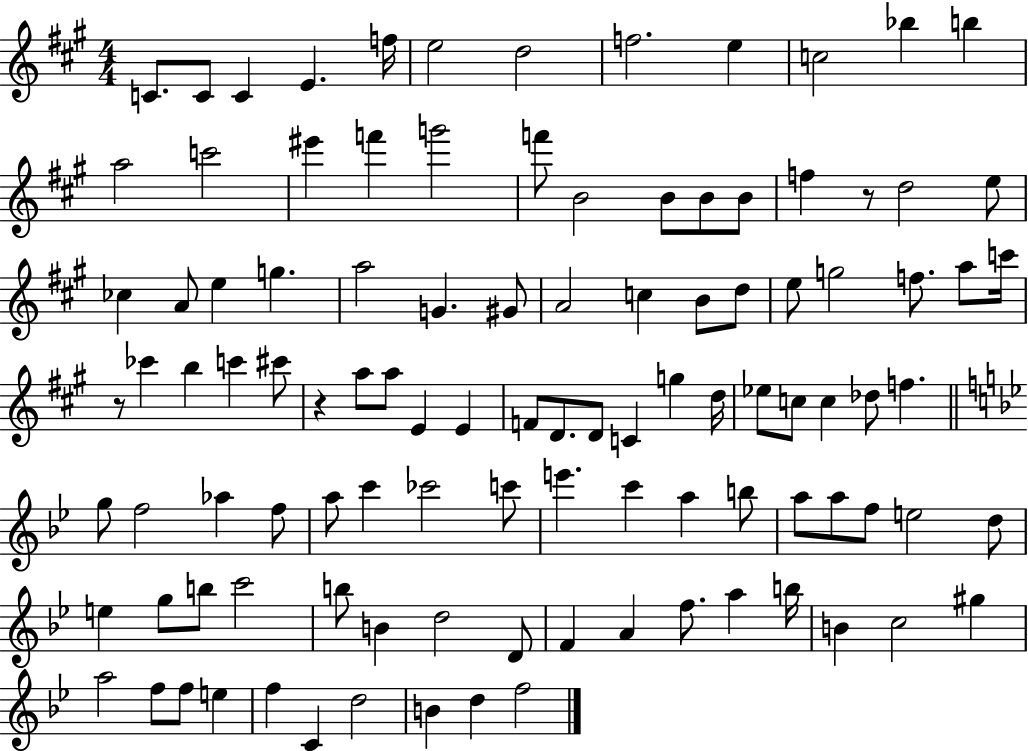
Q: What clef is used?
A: treble